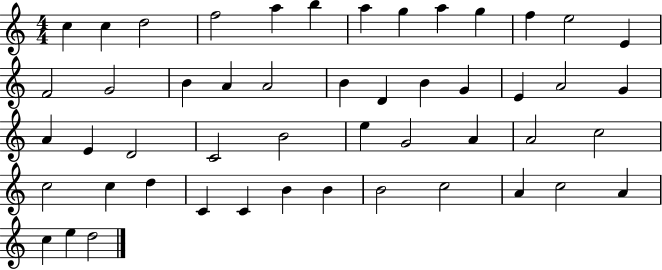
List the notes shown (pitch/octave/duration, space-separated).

C5/q C5/q D5/h F5/h A5/q B5/q A5/q G5/q A5/q G5/q F5/q E5/h E4/q F4/h G4/h B4/q A4/q A4/h B4/q D4/q B4/q G4/q E4/q A4/h G4/q A4/q E4/q D4/h C4/h B4/h E5/q G4/h A4/q A4/h C5/h C5/h C5/q D5/q C4/q C4/q B4/q B4/q B4/h C5/h A4/q C5/h A4/q C5/q E5/q D5/h